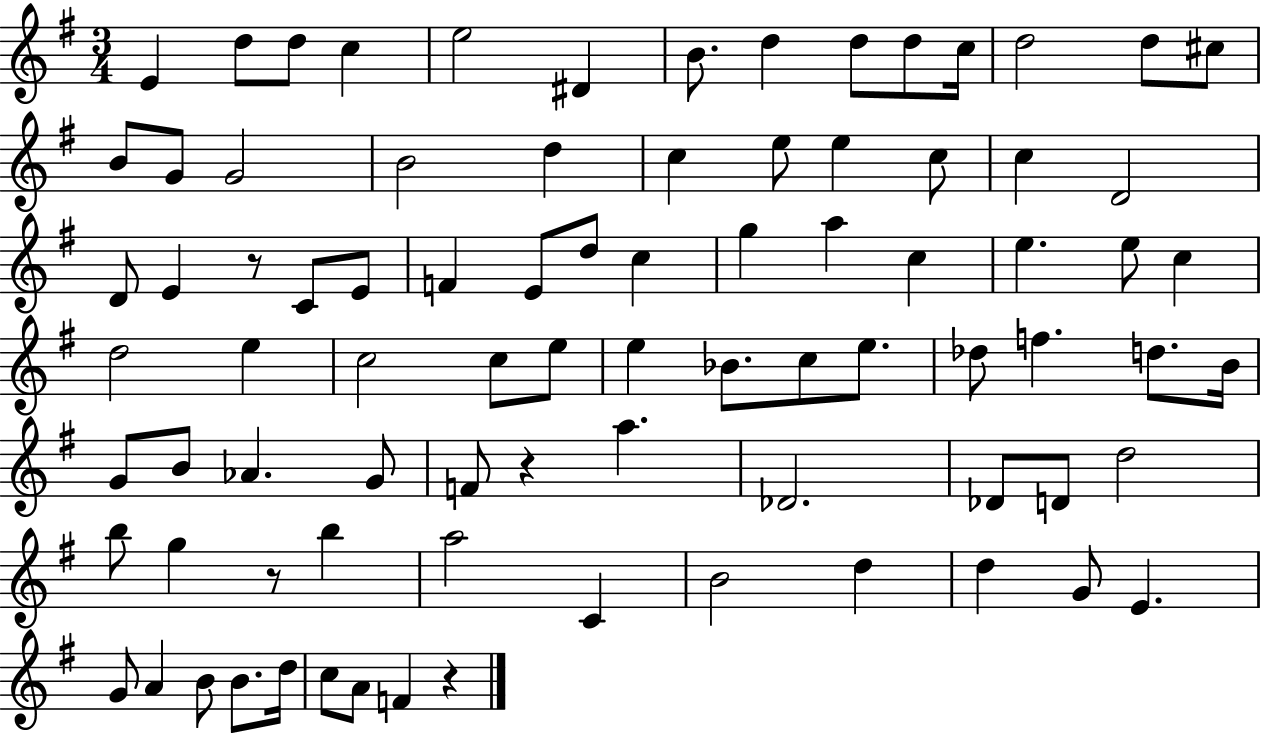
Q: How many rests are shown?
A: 4